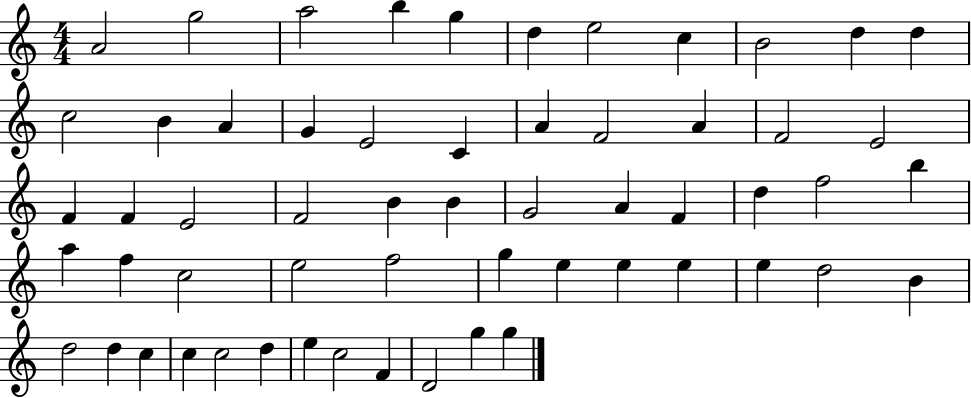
A4/h G5/h A5/h B5/q G5/q D5/q E5/h C5/q B4/h D5/q D5/q C5/h B4/q A4/q G4/q E4/h C4/q A4/q F4/h A4/q F4/h E4/h F4/q F4/q E4/h F4/h B4/q B4/q G4/h A4/q F4/q D5/q F5/h B5/q A5/q F5/q C5/h E5/h F5/h G5/q E5/q E5/q E5/q E5/q D5/h B4/q D5/h D5/q C5/q C5/q C5/h D5/q E5/q C5/h F4/q D4/h G5/q G5/q